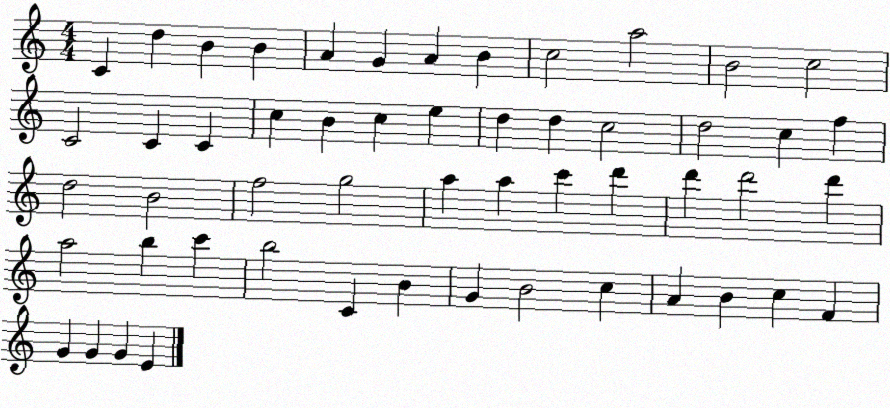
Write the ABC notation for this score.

X:1
T:
M:4/4
L:1/8
K:C
C2 d2 B2 B2 | A2 G2 A2 B2 | c4 a4 | B4 c4 |
C4 C2 C2 | c2 B2 c2 e2 | d2 d2 c4 | d4 c2 f2 |
d4 B4 | f4 g4 | a2 a2 c'2 d'2 | d'2 d'4 d'2 |
a4 b2 c'2 | b4 C2 B2 | G2 B4 c2 | A2 B2 c2 F2 |
G2 G2 G2 E2 |]